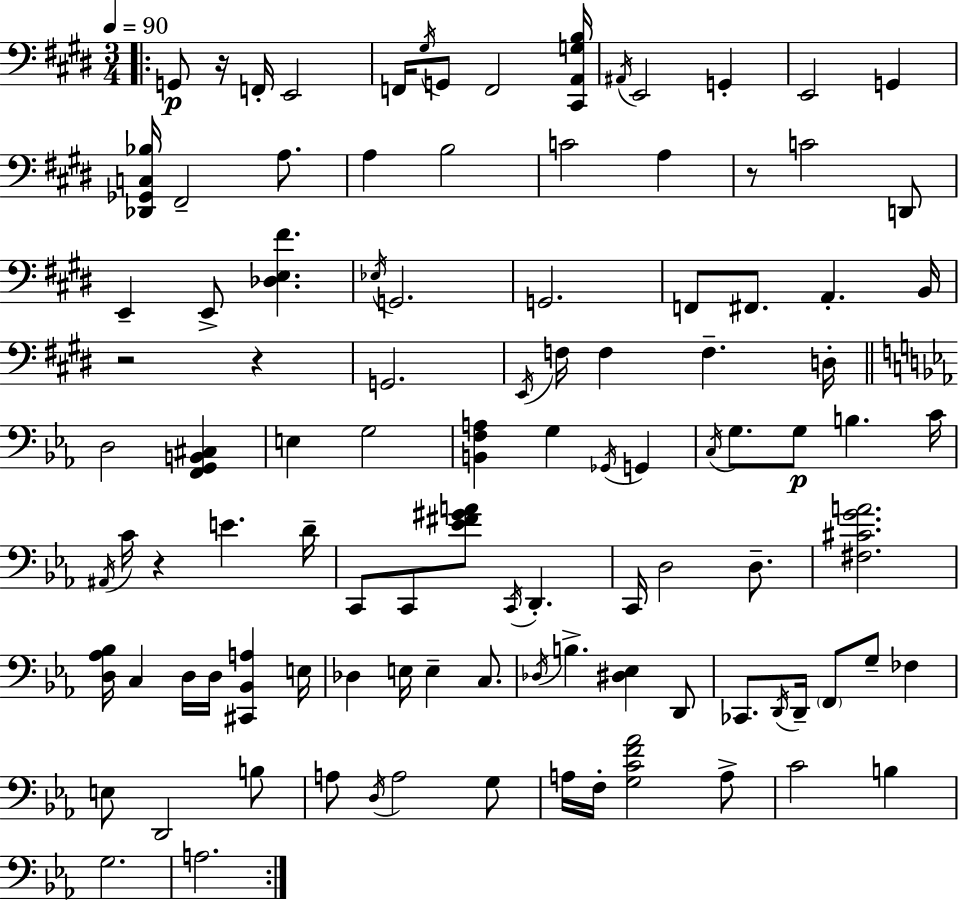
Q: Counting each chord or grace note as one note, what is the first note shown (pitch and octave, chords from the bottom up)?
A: G2